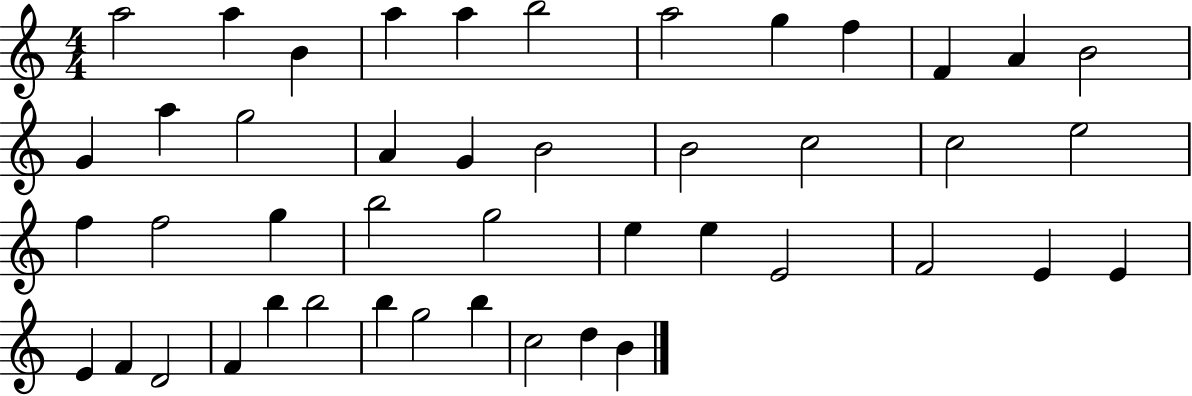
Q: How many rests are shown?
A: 0